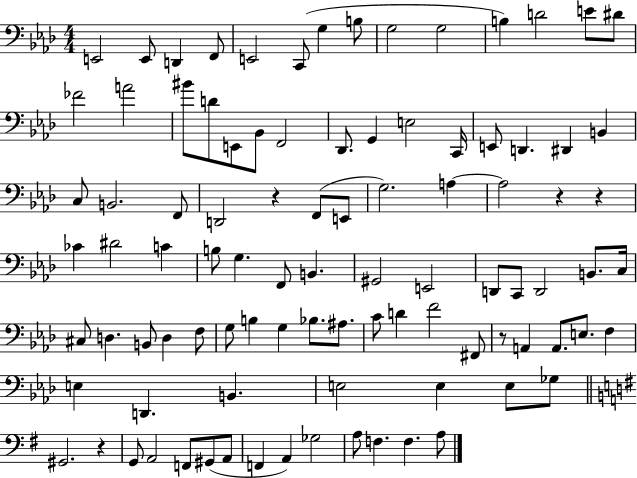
{
  \clef bass
  \numericTimeSignature
  \time 4/4
  \key aes \major
  e,2 e,8 d,4 f,8 | e,2 c,8( g4 b8 | g2 g2 | b4) d'2 e'8 dis'8 | \break fes'2 a'2 | bis'8 d'8 e,8 bes,8 f,2 | des,8. g,4 e2 c,16 | e,8 d,4. dis,4 b,4 | \break c8 b,2. f,8 | d,2 r4 f,8( e,8 | g2.) a4~ | a2 r4 r4 | \break ces'4 dis'2 c'4 | b8 g4. f,8 b,4. | gis,2 e,2 | d,8 c,8 d,2 b,8. c16 | \break cis8 d4. b,8 d4 f8 | g8 b4 g4 bes8. ais8. | c'8 d'4 f'2 fis,8 | r8 a,4 a,8. e8. f4 | \break e4 d,4. b,4. | e2 e4 e8 ges8 | \bar "||" \break \key g \major gis,2. r4 | g,8 a,2 f,8 gis,8( a,8 | f,4 a,4) ges2 | a8 f4. f4. a8 | \break \bar "|."
}